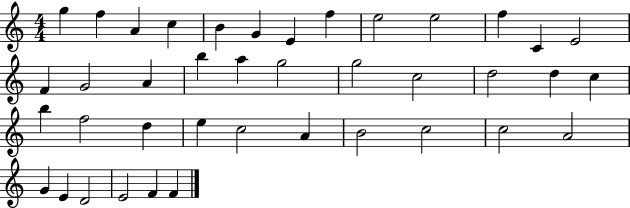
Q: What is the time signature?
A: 4/4